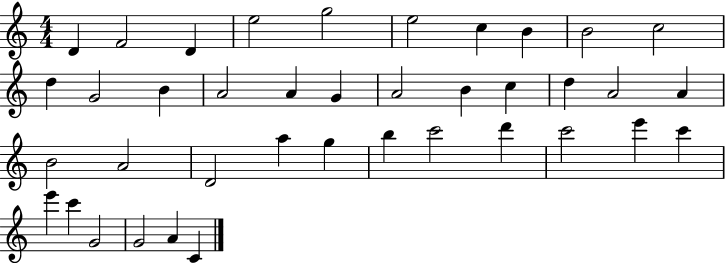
D4/q F4/h D4/q E5/h G5/h E5/h C5/q B4/q B4/h C5/h D5/q G4/h B4/q A4/h A4/q G4/q A4/h B4/q C5/q D5/q A4/h A4/q B4/h A4/h D4/h A5/q G5/q B5/q C6/h D6/q C6/h E6/q C6/q E6/q C6/q G4/h G4/h A4/q C4/q